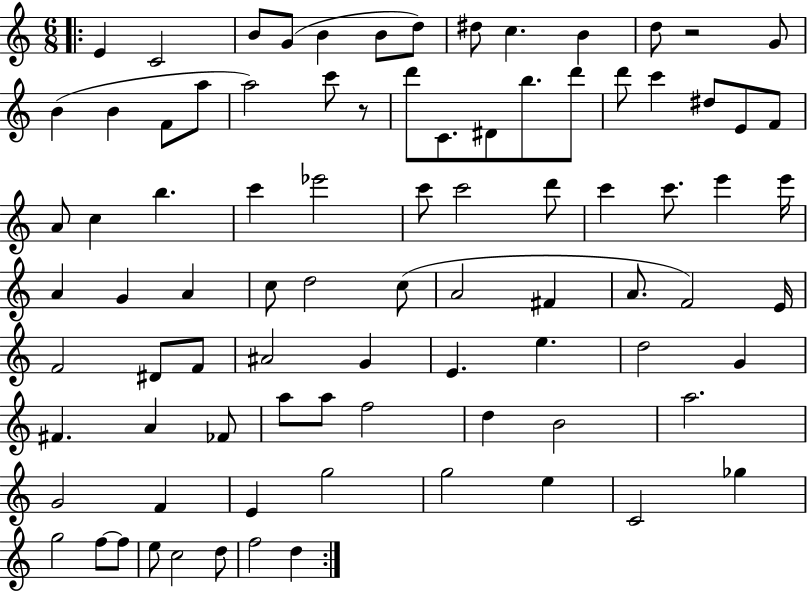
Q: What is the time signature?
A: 6/8